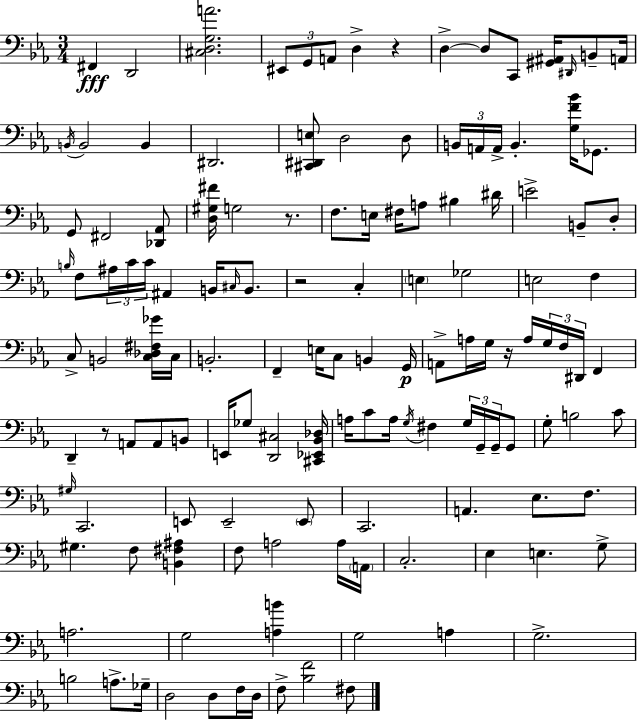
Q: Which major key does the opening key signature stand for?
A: Eb major